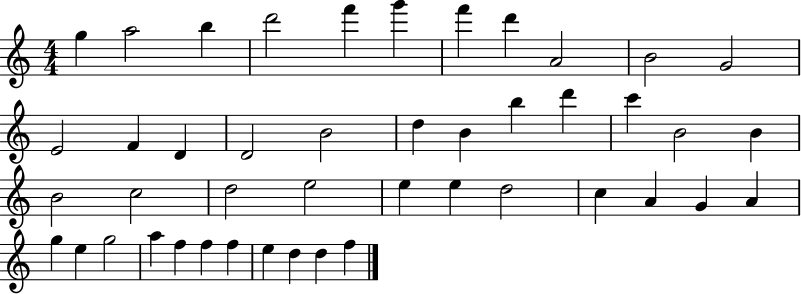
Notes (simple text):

G5/q A5/h B5/q D6/h F6/q G6/q F6/q D6/q A4/h B4/h G4/h E4/h F4/q D4/q D4/h B4/h D5/q B4/q B5/q D6/q C6/q B4/h B4/q B4/h C5/h D5/h E5/h E5/q E5/q D5/h C5/q A4/q G4/q A4/q G5/q E5/q G5/h A5/q F5/q F5/q F5/q E5/q D5/q D5/q F5/q